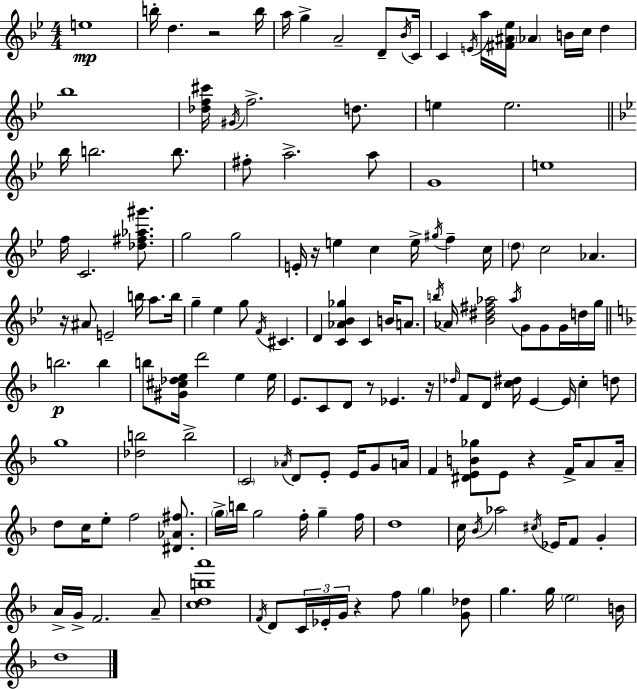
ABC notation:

X:1
T:
M:4/4
L:1/8
K:Gm
!mp!=e8 | .=b/2 d3 z4 =b/2 | a/2 !accent!g2 !tenuto!A4 !tenuto!D {/B/2} C/2 | C2 {/=E/2} a/2 [^F^A_e]/2 _A2 =B/2 c/2 d2 |
b8 | [_df^c']/2 {/^G/2} !accent!f6 =d3/2 | =e2 =e6 ||
K:Gm
b/2 =b6 =b3/2 | .^f !accent!a6 a | G8 | =e8 |
f/2 C6 [_d^f_a^g']3/2 | g4 g4 | .=E/2 z/2 =e2 c2 !accent!=e/2 {/^g/2} !tenuto!f2 c/2 | d c4 _A3 |
z/2 ^A !tenuto!=E4 =b/2 =a3/2 =b/2 | !tenuto!g2 e2 g {/F/2} ^C3 | D2 [C_AB_g]2 C2 =B/2 =A3/2 | {/=b/2} _A/2 [_B^d^f_a]4 {/_a/2} G G G/2 =d/2 g/2 ||
K:F
!p!=b6 =b2 | =b [^G^c_de]/2 =d'4 e2 e/2 | E3/2 C D z _E3 z/2 | {_d/2} F =D [c^d]/2 E2- E/2 .c2 =d |
g8 | [_d=b]4 !accent!=b4 | C4 {/_A/2} D .E E/2 G =A/2 | F2 [^DE=B_g] E z2 !accent!F/2 A !tenuto!A/2 |
d c/2 .e f4 [^D_A^f]3/2 | !accent!g/2 =b/2 g4 .f/2 !tenuto!g2 f/2 | d8 | c/2 {/B/2} _a4 {/^c/2} _E/2 F .G2 |
!accent!A/2 !accent!G/2 F6 !tenuto!A | [cd=ba']8 | {/F/2} D (3C/2 ._E/2 G/2 z2 f g2 [G_d] | g3 g/2 e4 =B/2 |
d8 |]